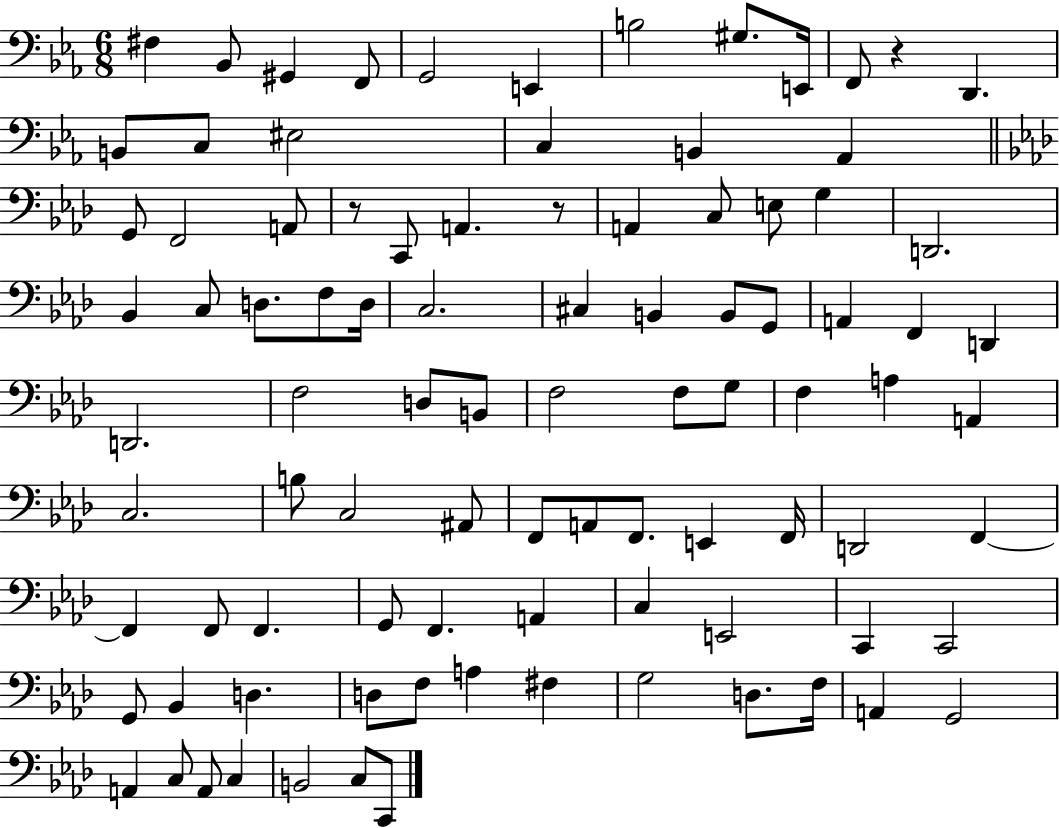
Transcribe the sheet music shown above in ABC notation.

X:1
T:
M:6/8
L:1/8
K:Eb clef=bass
^F,2 B,, ^G,,2 =F,, | G,,4 =E,,2 | =B,4 ^G,3/2 =E,,/2 | F,, z2 D,,3 |
=B,, C, ^E,4 | C,2 =B,,2 A,,2 ||
K:Ab clef=bass
G,, F,,4 =A,, | z C,, =A,,3 z | =A,,2 C, =E, G,2 | =D,,6 |
B,,2 C, =D,3/2 F, =D,/2 | C,6 | ^C,2 =B,,2 =B,, G,, | =A,,2 F,,2 =D,,2 |
=D,,6 | F,4 =D, =B,, | F,4 F, G, | F,2 =A,2 =A,,2 |
C,6 | =B, C,4 ^A,, | F,, =A,, F,,3/2 =E,,2 F,,/2 | =D,,4 F,,2- |
F,,2 F,, F,,3 | G,, F,,3 =A,,2 | C,2 =E,,4 | C,,2 C,,4 |
G,, B,,2 =D,3 | =D, F, =A,2 ^F,2 | G,4 =D,3/2 F,/2 | =A,,2 G,,4 |
=A,,2 C, =A,, C,2 | =B,,4 C, C,, |]